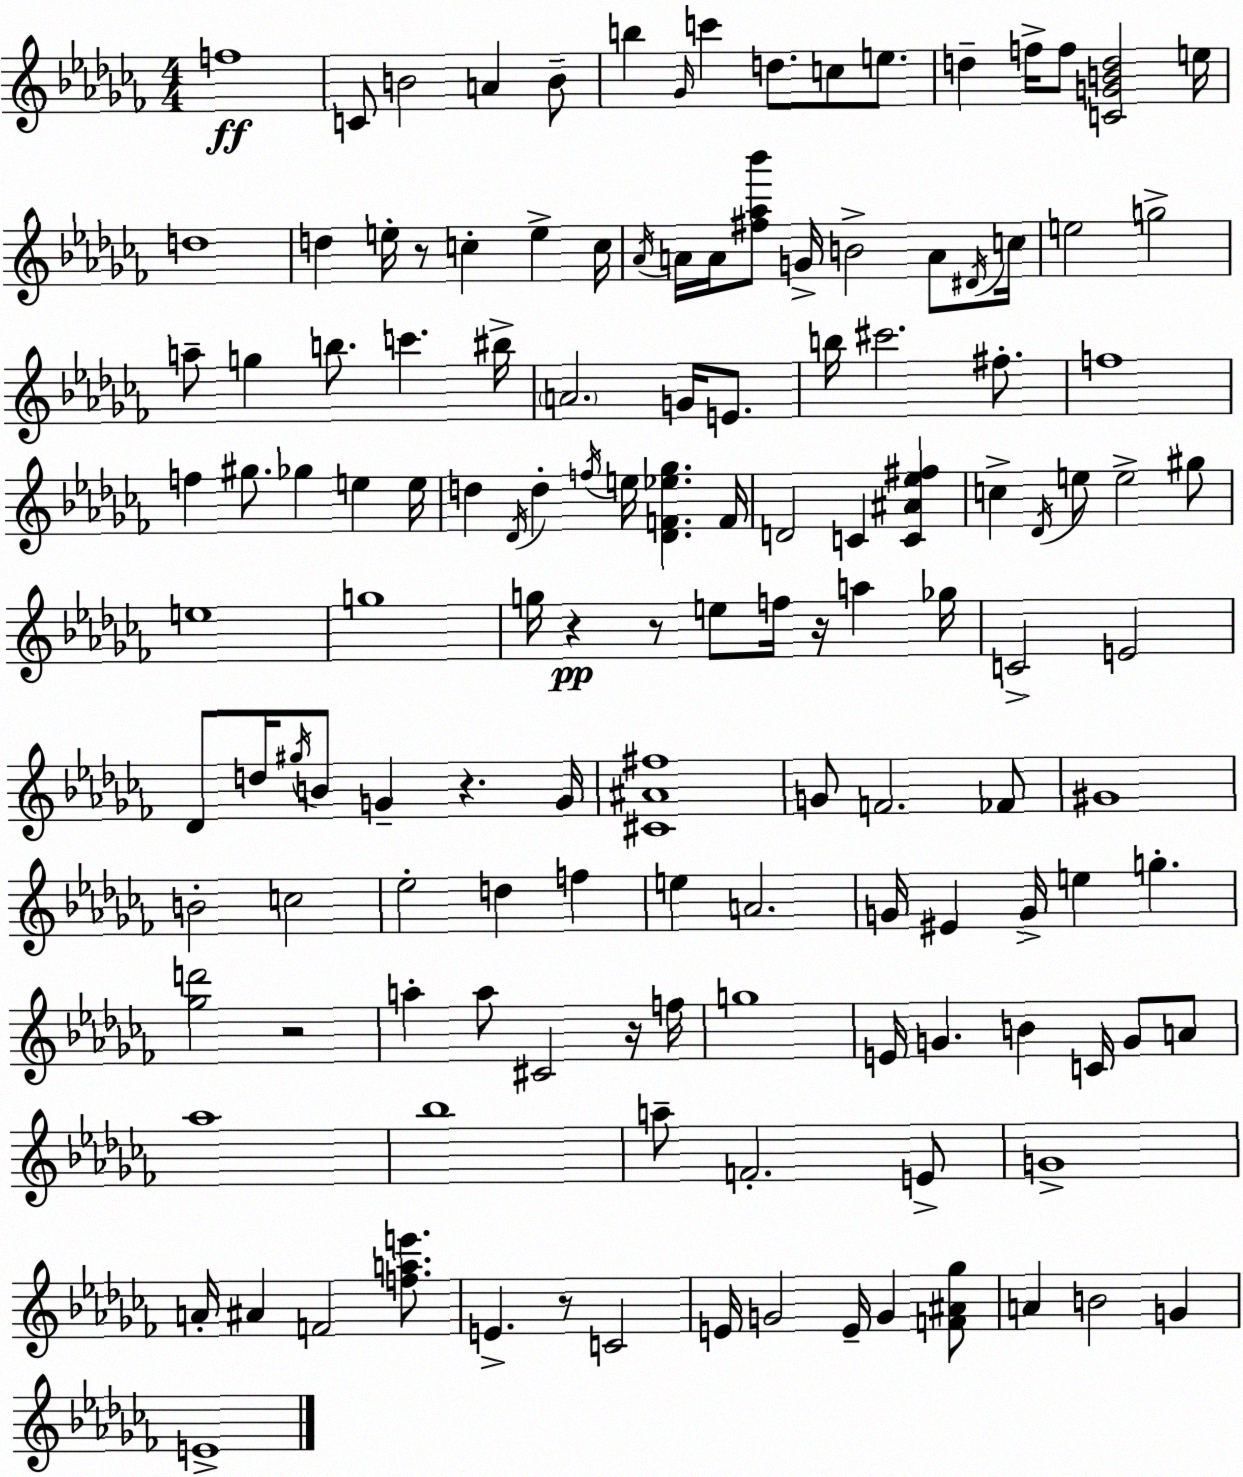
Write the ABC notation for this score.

X:1
T:
M:4/4
L:1/8
K:Abm
!ff!=f8 | =C =B4 =A2 !tenuto!=B | =b2 {G/2} =c'2 =d3/2 =c =e3/2 | !tenuto!=d2 !accent!=f/2 =f [=C=G=B=d]4 =e/2 |
=d8 | =d2 .=e/2 z .=c2 !accent!=e2 =c/2 | {/A/2} =A/2 =A/2 [^f_ab'] !accent!=G/2 !accent!=B4 =A {/^D/2} =c/2 | =e4 !accent!=g4 |
!tenuto!=a =g2 =b3/2 =c'3 !accent!^b/2 | =A6 =G/2 =E3/2 | =b/2 ^c'6 .^f3/2 | =f8 |
=f2 ^g3/2 _g2 =e2 =e/2 | =d2 {/_D/2} .=d2 {/=f/2} =e/2 [_D=F_eg]3 =F/2 | =D4 =C2 [=C^Ae^f]2 | !accent!=c2 {/D/2} =e !accent!=e4 ^g |
=e8 | =g8 | =g/2 !pp!z2 z =e =f/2 z/2 =a2 _g/2 | !accent!=C4 =E4 |
D =d/2 {/^g/2} =B !tenuto!=G2 z3 =G/2 | [^C^A^f]8 | =G =F6 _F | ^G8 |
.=B4 =c4 | .e4 =d2 =f2 | =e2 =A6 | =G/2 ^E2 !accent!=G/2 =e2 .=g3 |
[g=d']4 z4 | .=a2 =a ^C4 z/2 =f/2 | =g8 | =E/2 =G3 =B2 =C/2 =G =A |
a8 | b8 | !tenuto!=a .=F6 !accent!=E | !accent!=G8 |
.=A/2 ^A2 =F4 [=f=a=e']3/2 | !accent!=E3 z =C4 | =E/2 =G4 !tenuto!=E/2 =G2 [=F^A_g] | =A2 =B4 =G2 |
!accent!=E8 |]